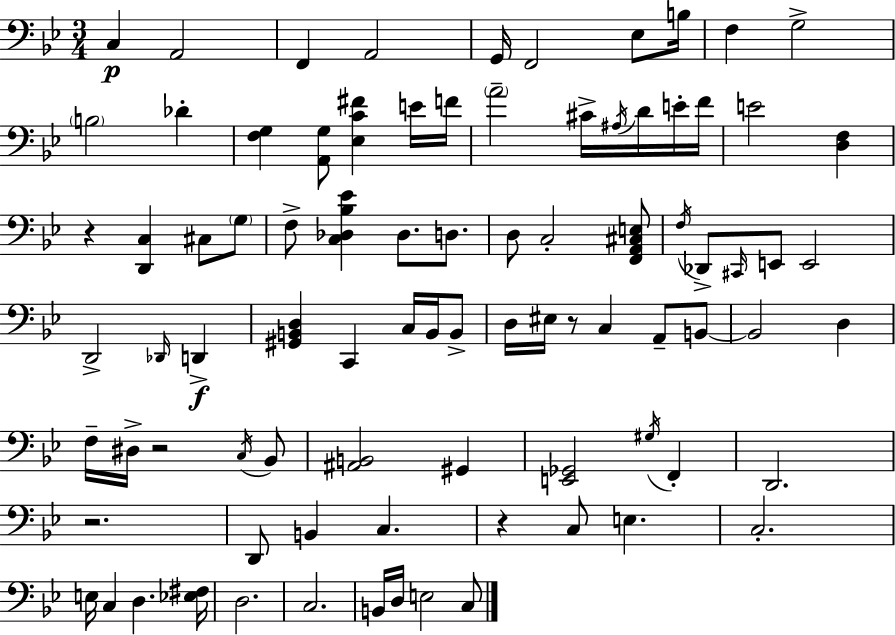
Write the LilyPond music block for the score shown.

{
  \clef bass
  \numericTimeSignature
  \time 3/4
  \key bes \major
  c4\p a,2 | f,4 a,2 | g,16 f,2 ees8 b16 | f4 g2-> | \break \parenthesize b2 des'4-. | <f g>4 <a, g>8 <ees c' fis'>4 e'16 f'16 | \parenthesize a'2-- cis'16-> \acciaccatura { ais16 } d'16 e'16-. f'16 | e'2 <d f>4 | \break r4 <d, c>4 cis8 \parenthesize g8 | f8-> <c des bes ees'>4 des8. d8. | d8 c2-. <f, a, cis e>8 | \acciaccatura { f16 } des,8-> \grace { cis,16 } e,8 e,2 | \break d,2-> \grace { des,16 } d,4->\f | <gis, b, d>4 c,4 c16 b,16 b,8-> | d16 eis16 r8 c4 a,8-- b,8~ | b,2 d4 | \break f16-- dis16-> r2 \acciaccatura { c16 } bes,8 | <ais, b,>2 gis,4 | <e, ges,>2 \acciaccatura { gis16 } f,4-. | d,2. | \break r2. | d,8 b,4 c4. | r4 c8 e4. | c2.-. | \break e16 c4 d4. <ees fis>16 | d2. | c2. | b,16 d16 e2 c8 | \break \bar "|."
}